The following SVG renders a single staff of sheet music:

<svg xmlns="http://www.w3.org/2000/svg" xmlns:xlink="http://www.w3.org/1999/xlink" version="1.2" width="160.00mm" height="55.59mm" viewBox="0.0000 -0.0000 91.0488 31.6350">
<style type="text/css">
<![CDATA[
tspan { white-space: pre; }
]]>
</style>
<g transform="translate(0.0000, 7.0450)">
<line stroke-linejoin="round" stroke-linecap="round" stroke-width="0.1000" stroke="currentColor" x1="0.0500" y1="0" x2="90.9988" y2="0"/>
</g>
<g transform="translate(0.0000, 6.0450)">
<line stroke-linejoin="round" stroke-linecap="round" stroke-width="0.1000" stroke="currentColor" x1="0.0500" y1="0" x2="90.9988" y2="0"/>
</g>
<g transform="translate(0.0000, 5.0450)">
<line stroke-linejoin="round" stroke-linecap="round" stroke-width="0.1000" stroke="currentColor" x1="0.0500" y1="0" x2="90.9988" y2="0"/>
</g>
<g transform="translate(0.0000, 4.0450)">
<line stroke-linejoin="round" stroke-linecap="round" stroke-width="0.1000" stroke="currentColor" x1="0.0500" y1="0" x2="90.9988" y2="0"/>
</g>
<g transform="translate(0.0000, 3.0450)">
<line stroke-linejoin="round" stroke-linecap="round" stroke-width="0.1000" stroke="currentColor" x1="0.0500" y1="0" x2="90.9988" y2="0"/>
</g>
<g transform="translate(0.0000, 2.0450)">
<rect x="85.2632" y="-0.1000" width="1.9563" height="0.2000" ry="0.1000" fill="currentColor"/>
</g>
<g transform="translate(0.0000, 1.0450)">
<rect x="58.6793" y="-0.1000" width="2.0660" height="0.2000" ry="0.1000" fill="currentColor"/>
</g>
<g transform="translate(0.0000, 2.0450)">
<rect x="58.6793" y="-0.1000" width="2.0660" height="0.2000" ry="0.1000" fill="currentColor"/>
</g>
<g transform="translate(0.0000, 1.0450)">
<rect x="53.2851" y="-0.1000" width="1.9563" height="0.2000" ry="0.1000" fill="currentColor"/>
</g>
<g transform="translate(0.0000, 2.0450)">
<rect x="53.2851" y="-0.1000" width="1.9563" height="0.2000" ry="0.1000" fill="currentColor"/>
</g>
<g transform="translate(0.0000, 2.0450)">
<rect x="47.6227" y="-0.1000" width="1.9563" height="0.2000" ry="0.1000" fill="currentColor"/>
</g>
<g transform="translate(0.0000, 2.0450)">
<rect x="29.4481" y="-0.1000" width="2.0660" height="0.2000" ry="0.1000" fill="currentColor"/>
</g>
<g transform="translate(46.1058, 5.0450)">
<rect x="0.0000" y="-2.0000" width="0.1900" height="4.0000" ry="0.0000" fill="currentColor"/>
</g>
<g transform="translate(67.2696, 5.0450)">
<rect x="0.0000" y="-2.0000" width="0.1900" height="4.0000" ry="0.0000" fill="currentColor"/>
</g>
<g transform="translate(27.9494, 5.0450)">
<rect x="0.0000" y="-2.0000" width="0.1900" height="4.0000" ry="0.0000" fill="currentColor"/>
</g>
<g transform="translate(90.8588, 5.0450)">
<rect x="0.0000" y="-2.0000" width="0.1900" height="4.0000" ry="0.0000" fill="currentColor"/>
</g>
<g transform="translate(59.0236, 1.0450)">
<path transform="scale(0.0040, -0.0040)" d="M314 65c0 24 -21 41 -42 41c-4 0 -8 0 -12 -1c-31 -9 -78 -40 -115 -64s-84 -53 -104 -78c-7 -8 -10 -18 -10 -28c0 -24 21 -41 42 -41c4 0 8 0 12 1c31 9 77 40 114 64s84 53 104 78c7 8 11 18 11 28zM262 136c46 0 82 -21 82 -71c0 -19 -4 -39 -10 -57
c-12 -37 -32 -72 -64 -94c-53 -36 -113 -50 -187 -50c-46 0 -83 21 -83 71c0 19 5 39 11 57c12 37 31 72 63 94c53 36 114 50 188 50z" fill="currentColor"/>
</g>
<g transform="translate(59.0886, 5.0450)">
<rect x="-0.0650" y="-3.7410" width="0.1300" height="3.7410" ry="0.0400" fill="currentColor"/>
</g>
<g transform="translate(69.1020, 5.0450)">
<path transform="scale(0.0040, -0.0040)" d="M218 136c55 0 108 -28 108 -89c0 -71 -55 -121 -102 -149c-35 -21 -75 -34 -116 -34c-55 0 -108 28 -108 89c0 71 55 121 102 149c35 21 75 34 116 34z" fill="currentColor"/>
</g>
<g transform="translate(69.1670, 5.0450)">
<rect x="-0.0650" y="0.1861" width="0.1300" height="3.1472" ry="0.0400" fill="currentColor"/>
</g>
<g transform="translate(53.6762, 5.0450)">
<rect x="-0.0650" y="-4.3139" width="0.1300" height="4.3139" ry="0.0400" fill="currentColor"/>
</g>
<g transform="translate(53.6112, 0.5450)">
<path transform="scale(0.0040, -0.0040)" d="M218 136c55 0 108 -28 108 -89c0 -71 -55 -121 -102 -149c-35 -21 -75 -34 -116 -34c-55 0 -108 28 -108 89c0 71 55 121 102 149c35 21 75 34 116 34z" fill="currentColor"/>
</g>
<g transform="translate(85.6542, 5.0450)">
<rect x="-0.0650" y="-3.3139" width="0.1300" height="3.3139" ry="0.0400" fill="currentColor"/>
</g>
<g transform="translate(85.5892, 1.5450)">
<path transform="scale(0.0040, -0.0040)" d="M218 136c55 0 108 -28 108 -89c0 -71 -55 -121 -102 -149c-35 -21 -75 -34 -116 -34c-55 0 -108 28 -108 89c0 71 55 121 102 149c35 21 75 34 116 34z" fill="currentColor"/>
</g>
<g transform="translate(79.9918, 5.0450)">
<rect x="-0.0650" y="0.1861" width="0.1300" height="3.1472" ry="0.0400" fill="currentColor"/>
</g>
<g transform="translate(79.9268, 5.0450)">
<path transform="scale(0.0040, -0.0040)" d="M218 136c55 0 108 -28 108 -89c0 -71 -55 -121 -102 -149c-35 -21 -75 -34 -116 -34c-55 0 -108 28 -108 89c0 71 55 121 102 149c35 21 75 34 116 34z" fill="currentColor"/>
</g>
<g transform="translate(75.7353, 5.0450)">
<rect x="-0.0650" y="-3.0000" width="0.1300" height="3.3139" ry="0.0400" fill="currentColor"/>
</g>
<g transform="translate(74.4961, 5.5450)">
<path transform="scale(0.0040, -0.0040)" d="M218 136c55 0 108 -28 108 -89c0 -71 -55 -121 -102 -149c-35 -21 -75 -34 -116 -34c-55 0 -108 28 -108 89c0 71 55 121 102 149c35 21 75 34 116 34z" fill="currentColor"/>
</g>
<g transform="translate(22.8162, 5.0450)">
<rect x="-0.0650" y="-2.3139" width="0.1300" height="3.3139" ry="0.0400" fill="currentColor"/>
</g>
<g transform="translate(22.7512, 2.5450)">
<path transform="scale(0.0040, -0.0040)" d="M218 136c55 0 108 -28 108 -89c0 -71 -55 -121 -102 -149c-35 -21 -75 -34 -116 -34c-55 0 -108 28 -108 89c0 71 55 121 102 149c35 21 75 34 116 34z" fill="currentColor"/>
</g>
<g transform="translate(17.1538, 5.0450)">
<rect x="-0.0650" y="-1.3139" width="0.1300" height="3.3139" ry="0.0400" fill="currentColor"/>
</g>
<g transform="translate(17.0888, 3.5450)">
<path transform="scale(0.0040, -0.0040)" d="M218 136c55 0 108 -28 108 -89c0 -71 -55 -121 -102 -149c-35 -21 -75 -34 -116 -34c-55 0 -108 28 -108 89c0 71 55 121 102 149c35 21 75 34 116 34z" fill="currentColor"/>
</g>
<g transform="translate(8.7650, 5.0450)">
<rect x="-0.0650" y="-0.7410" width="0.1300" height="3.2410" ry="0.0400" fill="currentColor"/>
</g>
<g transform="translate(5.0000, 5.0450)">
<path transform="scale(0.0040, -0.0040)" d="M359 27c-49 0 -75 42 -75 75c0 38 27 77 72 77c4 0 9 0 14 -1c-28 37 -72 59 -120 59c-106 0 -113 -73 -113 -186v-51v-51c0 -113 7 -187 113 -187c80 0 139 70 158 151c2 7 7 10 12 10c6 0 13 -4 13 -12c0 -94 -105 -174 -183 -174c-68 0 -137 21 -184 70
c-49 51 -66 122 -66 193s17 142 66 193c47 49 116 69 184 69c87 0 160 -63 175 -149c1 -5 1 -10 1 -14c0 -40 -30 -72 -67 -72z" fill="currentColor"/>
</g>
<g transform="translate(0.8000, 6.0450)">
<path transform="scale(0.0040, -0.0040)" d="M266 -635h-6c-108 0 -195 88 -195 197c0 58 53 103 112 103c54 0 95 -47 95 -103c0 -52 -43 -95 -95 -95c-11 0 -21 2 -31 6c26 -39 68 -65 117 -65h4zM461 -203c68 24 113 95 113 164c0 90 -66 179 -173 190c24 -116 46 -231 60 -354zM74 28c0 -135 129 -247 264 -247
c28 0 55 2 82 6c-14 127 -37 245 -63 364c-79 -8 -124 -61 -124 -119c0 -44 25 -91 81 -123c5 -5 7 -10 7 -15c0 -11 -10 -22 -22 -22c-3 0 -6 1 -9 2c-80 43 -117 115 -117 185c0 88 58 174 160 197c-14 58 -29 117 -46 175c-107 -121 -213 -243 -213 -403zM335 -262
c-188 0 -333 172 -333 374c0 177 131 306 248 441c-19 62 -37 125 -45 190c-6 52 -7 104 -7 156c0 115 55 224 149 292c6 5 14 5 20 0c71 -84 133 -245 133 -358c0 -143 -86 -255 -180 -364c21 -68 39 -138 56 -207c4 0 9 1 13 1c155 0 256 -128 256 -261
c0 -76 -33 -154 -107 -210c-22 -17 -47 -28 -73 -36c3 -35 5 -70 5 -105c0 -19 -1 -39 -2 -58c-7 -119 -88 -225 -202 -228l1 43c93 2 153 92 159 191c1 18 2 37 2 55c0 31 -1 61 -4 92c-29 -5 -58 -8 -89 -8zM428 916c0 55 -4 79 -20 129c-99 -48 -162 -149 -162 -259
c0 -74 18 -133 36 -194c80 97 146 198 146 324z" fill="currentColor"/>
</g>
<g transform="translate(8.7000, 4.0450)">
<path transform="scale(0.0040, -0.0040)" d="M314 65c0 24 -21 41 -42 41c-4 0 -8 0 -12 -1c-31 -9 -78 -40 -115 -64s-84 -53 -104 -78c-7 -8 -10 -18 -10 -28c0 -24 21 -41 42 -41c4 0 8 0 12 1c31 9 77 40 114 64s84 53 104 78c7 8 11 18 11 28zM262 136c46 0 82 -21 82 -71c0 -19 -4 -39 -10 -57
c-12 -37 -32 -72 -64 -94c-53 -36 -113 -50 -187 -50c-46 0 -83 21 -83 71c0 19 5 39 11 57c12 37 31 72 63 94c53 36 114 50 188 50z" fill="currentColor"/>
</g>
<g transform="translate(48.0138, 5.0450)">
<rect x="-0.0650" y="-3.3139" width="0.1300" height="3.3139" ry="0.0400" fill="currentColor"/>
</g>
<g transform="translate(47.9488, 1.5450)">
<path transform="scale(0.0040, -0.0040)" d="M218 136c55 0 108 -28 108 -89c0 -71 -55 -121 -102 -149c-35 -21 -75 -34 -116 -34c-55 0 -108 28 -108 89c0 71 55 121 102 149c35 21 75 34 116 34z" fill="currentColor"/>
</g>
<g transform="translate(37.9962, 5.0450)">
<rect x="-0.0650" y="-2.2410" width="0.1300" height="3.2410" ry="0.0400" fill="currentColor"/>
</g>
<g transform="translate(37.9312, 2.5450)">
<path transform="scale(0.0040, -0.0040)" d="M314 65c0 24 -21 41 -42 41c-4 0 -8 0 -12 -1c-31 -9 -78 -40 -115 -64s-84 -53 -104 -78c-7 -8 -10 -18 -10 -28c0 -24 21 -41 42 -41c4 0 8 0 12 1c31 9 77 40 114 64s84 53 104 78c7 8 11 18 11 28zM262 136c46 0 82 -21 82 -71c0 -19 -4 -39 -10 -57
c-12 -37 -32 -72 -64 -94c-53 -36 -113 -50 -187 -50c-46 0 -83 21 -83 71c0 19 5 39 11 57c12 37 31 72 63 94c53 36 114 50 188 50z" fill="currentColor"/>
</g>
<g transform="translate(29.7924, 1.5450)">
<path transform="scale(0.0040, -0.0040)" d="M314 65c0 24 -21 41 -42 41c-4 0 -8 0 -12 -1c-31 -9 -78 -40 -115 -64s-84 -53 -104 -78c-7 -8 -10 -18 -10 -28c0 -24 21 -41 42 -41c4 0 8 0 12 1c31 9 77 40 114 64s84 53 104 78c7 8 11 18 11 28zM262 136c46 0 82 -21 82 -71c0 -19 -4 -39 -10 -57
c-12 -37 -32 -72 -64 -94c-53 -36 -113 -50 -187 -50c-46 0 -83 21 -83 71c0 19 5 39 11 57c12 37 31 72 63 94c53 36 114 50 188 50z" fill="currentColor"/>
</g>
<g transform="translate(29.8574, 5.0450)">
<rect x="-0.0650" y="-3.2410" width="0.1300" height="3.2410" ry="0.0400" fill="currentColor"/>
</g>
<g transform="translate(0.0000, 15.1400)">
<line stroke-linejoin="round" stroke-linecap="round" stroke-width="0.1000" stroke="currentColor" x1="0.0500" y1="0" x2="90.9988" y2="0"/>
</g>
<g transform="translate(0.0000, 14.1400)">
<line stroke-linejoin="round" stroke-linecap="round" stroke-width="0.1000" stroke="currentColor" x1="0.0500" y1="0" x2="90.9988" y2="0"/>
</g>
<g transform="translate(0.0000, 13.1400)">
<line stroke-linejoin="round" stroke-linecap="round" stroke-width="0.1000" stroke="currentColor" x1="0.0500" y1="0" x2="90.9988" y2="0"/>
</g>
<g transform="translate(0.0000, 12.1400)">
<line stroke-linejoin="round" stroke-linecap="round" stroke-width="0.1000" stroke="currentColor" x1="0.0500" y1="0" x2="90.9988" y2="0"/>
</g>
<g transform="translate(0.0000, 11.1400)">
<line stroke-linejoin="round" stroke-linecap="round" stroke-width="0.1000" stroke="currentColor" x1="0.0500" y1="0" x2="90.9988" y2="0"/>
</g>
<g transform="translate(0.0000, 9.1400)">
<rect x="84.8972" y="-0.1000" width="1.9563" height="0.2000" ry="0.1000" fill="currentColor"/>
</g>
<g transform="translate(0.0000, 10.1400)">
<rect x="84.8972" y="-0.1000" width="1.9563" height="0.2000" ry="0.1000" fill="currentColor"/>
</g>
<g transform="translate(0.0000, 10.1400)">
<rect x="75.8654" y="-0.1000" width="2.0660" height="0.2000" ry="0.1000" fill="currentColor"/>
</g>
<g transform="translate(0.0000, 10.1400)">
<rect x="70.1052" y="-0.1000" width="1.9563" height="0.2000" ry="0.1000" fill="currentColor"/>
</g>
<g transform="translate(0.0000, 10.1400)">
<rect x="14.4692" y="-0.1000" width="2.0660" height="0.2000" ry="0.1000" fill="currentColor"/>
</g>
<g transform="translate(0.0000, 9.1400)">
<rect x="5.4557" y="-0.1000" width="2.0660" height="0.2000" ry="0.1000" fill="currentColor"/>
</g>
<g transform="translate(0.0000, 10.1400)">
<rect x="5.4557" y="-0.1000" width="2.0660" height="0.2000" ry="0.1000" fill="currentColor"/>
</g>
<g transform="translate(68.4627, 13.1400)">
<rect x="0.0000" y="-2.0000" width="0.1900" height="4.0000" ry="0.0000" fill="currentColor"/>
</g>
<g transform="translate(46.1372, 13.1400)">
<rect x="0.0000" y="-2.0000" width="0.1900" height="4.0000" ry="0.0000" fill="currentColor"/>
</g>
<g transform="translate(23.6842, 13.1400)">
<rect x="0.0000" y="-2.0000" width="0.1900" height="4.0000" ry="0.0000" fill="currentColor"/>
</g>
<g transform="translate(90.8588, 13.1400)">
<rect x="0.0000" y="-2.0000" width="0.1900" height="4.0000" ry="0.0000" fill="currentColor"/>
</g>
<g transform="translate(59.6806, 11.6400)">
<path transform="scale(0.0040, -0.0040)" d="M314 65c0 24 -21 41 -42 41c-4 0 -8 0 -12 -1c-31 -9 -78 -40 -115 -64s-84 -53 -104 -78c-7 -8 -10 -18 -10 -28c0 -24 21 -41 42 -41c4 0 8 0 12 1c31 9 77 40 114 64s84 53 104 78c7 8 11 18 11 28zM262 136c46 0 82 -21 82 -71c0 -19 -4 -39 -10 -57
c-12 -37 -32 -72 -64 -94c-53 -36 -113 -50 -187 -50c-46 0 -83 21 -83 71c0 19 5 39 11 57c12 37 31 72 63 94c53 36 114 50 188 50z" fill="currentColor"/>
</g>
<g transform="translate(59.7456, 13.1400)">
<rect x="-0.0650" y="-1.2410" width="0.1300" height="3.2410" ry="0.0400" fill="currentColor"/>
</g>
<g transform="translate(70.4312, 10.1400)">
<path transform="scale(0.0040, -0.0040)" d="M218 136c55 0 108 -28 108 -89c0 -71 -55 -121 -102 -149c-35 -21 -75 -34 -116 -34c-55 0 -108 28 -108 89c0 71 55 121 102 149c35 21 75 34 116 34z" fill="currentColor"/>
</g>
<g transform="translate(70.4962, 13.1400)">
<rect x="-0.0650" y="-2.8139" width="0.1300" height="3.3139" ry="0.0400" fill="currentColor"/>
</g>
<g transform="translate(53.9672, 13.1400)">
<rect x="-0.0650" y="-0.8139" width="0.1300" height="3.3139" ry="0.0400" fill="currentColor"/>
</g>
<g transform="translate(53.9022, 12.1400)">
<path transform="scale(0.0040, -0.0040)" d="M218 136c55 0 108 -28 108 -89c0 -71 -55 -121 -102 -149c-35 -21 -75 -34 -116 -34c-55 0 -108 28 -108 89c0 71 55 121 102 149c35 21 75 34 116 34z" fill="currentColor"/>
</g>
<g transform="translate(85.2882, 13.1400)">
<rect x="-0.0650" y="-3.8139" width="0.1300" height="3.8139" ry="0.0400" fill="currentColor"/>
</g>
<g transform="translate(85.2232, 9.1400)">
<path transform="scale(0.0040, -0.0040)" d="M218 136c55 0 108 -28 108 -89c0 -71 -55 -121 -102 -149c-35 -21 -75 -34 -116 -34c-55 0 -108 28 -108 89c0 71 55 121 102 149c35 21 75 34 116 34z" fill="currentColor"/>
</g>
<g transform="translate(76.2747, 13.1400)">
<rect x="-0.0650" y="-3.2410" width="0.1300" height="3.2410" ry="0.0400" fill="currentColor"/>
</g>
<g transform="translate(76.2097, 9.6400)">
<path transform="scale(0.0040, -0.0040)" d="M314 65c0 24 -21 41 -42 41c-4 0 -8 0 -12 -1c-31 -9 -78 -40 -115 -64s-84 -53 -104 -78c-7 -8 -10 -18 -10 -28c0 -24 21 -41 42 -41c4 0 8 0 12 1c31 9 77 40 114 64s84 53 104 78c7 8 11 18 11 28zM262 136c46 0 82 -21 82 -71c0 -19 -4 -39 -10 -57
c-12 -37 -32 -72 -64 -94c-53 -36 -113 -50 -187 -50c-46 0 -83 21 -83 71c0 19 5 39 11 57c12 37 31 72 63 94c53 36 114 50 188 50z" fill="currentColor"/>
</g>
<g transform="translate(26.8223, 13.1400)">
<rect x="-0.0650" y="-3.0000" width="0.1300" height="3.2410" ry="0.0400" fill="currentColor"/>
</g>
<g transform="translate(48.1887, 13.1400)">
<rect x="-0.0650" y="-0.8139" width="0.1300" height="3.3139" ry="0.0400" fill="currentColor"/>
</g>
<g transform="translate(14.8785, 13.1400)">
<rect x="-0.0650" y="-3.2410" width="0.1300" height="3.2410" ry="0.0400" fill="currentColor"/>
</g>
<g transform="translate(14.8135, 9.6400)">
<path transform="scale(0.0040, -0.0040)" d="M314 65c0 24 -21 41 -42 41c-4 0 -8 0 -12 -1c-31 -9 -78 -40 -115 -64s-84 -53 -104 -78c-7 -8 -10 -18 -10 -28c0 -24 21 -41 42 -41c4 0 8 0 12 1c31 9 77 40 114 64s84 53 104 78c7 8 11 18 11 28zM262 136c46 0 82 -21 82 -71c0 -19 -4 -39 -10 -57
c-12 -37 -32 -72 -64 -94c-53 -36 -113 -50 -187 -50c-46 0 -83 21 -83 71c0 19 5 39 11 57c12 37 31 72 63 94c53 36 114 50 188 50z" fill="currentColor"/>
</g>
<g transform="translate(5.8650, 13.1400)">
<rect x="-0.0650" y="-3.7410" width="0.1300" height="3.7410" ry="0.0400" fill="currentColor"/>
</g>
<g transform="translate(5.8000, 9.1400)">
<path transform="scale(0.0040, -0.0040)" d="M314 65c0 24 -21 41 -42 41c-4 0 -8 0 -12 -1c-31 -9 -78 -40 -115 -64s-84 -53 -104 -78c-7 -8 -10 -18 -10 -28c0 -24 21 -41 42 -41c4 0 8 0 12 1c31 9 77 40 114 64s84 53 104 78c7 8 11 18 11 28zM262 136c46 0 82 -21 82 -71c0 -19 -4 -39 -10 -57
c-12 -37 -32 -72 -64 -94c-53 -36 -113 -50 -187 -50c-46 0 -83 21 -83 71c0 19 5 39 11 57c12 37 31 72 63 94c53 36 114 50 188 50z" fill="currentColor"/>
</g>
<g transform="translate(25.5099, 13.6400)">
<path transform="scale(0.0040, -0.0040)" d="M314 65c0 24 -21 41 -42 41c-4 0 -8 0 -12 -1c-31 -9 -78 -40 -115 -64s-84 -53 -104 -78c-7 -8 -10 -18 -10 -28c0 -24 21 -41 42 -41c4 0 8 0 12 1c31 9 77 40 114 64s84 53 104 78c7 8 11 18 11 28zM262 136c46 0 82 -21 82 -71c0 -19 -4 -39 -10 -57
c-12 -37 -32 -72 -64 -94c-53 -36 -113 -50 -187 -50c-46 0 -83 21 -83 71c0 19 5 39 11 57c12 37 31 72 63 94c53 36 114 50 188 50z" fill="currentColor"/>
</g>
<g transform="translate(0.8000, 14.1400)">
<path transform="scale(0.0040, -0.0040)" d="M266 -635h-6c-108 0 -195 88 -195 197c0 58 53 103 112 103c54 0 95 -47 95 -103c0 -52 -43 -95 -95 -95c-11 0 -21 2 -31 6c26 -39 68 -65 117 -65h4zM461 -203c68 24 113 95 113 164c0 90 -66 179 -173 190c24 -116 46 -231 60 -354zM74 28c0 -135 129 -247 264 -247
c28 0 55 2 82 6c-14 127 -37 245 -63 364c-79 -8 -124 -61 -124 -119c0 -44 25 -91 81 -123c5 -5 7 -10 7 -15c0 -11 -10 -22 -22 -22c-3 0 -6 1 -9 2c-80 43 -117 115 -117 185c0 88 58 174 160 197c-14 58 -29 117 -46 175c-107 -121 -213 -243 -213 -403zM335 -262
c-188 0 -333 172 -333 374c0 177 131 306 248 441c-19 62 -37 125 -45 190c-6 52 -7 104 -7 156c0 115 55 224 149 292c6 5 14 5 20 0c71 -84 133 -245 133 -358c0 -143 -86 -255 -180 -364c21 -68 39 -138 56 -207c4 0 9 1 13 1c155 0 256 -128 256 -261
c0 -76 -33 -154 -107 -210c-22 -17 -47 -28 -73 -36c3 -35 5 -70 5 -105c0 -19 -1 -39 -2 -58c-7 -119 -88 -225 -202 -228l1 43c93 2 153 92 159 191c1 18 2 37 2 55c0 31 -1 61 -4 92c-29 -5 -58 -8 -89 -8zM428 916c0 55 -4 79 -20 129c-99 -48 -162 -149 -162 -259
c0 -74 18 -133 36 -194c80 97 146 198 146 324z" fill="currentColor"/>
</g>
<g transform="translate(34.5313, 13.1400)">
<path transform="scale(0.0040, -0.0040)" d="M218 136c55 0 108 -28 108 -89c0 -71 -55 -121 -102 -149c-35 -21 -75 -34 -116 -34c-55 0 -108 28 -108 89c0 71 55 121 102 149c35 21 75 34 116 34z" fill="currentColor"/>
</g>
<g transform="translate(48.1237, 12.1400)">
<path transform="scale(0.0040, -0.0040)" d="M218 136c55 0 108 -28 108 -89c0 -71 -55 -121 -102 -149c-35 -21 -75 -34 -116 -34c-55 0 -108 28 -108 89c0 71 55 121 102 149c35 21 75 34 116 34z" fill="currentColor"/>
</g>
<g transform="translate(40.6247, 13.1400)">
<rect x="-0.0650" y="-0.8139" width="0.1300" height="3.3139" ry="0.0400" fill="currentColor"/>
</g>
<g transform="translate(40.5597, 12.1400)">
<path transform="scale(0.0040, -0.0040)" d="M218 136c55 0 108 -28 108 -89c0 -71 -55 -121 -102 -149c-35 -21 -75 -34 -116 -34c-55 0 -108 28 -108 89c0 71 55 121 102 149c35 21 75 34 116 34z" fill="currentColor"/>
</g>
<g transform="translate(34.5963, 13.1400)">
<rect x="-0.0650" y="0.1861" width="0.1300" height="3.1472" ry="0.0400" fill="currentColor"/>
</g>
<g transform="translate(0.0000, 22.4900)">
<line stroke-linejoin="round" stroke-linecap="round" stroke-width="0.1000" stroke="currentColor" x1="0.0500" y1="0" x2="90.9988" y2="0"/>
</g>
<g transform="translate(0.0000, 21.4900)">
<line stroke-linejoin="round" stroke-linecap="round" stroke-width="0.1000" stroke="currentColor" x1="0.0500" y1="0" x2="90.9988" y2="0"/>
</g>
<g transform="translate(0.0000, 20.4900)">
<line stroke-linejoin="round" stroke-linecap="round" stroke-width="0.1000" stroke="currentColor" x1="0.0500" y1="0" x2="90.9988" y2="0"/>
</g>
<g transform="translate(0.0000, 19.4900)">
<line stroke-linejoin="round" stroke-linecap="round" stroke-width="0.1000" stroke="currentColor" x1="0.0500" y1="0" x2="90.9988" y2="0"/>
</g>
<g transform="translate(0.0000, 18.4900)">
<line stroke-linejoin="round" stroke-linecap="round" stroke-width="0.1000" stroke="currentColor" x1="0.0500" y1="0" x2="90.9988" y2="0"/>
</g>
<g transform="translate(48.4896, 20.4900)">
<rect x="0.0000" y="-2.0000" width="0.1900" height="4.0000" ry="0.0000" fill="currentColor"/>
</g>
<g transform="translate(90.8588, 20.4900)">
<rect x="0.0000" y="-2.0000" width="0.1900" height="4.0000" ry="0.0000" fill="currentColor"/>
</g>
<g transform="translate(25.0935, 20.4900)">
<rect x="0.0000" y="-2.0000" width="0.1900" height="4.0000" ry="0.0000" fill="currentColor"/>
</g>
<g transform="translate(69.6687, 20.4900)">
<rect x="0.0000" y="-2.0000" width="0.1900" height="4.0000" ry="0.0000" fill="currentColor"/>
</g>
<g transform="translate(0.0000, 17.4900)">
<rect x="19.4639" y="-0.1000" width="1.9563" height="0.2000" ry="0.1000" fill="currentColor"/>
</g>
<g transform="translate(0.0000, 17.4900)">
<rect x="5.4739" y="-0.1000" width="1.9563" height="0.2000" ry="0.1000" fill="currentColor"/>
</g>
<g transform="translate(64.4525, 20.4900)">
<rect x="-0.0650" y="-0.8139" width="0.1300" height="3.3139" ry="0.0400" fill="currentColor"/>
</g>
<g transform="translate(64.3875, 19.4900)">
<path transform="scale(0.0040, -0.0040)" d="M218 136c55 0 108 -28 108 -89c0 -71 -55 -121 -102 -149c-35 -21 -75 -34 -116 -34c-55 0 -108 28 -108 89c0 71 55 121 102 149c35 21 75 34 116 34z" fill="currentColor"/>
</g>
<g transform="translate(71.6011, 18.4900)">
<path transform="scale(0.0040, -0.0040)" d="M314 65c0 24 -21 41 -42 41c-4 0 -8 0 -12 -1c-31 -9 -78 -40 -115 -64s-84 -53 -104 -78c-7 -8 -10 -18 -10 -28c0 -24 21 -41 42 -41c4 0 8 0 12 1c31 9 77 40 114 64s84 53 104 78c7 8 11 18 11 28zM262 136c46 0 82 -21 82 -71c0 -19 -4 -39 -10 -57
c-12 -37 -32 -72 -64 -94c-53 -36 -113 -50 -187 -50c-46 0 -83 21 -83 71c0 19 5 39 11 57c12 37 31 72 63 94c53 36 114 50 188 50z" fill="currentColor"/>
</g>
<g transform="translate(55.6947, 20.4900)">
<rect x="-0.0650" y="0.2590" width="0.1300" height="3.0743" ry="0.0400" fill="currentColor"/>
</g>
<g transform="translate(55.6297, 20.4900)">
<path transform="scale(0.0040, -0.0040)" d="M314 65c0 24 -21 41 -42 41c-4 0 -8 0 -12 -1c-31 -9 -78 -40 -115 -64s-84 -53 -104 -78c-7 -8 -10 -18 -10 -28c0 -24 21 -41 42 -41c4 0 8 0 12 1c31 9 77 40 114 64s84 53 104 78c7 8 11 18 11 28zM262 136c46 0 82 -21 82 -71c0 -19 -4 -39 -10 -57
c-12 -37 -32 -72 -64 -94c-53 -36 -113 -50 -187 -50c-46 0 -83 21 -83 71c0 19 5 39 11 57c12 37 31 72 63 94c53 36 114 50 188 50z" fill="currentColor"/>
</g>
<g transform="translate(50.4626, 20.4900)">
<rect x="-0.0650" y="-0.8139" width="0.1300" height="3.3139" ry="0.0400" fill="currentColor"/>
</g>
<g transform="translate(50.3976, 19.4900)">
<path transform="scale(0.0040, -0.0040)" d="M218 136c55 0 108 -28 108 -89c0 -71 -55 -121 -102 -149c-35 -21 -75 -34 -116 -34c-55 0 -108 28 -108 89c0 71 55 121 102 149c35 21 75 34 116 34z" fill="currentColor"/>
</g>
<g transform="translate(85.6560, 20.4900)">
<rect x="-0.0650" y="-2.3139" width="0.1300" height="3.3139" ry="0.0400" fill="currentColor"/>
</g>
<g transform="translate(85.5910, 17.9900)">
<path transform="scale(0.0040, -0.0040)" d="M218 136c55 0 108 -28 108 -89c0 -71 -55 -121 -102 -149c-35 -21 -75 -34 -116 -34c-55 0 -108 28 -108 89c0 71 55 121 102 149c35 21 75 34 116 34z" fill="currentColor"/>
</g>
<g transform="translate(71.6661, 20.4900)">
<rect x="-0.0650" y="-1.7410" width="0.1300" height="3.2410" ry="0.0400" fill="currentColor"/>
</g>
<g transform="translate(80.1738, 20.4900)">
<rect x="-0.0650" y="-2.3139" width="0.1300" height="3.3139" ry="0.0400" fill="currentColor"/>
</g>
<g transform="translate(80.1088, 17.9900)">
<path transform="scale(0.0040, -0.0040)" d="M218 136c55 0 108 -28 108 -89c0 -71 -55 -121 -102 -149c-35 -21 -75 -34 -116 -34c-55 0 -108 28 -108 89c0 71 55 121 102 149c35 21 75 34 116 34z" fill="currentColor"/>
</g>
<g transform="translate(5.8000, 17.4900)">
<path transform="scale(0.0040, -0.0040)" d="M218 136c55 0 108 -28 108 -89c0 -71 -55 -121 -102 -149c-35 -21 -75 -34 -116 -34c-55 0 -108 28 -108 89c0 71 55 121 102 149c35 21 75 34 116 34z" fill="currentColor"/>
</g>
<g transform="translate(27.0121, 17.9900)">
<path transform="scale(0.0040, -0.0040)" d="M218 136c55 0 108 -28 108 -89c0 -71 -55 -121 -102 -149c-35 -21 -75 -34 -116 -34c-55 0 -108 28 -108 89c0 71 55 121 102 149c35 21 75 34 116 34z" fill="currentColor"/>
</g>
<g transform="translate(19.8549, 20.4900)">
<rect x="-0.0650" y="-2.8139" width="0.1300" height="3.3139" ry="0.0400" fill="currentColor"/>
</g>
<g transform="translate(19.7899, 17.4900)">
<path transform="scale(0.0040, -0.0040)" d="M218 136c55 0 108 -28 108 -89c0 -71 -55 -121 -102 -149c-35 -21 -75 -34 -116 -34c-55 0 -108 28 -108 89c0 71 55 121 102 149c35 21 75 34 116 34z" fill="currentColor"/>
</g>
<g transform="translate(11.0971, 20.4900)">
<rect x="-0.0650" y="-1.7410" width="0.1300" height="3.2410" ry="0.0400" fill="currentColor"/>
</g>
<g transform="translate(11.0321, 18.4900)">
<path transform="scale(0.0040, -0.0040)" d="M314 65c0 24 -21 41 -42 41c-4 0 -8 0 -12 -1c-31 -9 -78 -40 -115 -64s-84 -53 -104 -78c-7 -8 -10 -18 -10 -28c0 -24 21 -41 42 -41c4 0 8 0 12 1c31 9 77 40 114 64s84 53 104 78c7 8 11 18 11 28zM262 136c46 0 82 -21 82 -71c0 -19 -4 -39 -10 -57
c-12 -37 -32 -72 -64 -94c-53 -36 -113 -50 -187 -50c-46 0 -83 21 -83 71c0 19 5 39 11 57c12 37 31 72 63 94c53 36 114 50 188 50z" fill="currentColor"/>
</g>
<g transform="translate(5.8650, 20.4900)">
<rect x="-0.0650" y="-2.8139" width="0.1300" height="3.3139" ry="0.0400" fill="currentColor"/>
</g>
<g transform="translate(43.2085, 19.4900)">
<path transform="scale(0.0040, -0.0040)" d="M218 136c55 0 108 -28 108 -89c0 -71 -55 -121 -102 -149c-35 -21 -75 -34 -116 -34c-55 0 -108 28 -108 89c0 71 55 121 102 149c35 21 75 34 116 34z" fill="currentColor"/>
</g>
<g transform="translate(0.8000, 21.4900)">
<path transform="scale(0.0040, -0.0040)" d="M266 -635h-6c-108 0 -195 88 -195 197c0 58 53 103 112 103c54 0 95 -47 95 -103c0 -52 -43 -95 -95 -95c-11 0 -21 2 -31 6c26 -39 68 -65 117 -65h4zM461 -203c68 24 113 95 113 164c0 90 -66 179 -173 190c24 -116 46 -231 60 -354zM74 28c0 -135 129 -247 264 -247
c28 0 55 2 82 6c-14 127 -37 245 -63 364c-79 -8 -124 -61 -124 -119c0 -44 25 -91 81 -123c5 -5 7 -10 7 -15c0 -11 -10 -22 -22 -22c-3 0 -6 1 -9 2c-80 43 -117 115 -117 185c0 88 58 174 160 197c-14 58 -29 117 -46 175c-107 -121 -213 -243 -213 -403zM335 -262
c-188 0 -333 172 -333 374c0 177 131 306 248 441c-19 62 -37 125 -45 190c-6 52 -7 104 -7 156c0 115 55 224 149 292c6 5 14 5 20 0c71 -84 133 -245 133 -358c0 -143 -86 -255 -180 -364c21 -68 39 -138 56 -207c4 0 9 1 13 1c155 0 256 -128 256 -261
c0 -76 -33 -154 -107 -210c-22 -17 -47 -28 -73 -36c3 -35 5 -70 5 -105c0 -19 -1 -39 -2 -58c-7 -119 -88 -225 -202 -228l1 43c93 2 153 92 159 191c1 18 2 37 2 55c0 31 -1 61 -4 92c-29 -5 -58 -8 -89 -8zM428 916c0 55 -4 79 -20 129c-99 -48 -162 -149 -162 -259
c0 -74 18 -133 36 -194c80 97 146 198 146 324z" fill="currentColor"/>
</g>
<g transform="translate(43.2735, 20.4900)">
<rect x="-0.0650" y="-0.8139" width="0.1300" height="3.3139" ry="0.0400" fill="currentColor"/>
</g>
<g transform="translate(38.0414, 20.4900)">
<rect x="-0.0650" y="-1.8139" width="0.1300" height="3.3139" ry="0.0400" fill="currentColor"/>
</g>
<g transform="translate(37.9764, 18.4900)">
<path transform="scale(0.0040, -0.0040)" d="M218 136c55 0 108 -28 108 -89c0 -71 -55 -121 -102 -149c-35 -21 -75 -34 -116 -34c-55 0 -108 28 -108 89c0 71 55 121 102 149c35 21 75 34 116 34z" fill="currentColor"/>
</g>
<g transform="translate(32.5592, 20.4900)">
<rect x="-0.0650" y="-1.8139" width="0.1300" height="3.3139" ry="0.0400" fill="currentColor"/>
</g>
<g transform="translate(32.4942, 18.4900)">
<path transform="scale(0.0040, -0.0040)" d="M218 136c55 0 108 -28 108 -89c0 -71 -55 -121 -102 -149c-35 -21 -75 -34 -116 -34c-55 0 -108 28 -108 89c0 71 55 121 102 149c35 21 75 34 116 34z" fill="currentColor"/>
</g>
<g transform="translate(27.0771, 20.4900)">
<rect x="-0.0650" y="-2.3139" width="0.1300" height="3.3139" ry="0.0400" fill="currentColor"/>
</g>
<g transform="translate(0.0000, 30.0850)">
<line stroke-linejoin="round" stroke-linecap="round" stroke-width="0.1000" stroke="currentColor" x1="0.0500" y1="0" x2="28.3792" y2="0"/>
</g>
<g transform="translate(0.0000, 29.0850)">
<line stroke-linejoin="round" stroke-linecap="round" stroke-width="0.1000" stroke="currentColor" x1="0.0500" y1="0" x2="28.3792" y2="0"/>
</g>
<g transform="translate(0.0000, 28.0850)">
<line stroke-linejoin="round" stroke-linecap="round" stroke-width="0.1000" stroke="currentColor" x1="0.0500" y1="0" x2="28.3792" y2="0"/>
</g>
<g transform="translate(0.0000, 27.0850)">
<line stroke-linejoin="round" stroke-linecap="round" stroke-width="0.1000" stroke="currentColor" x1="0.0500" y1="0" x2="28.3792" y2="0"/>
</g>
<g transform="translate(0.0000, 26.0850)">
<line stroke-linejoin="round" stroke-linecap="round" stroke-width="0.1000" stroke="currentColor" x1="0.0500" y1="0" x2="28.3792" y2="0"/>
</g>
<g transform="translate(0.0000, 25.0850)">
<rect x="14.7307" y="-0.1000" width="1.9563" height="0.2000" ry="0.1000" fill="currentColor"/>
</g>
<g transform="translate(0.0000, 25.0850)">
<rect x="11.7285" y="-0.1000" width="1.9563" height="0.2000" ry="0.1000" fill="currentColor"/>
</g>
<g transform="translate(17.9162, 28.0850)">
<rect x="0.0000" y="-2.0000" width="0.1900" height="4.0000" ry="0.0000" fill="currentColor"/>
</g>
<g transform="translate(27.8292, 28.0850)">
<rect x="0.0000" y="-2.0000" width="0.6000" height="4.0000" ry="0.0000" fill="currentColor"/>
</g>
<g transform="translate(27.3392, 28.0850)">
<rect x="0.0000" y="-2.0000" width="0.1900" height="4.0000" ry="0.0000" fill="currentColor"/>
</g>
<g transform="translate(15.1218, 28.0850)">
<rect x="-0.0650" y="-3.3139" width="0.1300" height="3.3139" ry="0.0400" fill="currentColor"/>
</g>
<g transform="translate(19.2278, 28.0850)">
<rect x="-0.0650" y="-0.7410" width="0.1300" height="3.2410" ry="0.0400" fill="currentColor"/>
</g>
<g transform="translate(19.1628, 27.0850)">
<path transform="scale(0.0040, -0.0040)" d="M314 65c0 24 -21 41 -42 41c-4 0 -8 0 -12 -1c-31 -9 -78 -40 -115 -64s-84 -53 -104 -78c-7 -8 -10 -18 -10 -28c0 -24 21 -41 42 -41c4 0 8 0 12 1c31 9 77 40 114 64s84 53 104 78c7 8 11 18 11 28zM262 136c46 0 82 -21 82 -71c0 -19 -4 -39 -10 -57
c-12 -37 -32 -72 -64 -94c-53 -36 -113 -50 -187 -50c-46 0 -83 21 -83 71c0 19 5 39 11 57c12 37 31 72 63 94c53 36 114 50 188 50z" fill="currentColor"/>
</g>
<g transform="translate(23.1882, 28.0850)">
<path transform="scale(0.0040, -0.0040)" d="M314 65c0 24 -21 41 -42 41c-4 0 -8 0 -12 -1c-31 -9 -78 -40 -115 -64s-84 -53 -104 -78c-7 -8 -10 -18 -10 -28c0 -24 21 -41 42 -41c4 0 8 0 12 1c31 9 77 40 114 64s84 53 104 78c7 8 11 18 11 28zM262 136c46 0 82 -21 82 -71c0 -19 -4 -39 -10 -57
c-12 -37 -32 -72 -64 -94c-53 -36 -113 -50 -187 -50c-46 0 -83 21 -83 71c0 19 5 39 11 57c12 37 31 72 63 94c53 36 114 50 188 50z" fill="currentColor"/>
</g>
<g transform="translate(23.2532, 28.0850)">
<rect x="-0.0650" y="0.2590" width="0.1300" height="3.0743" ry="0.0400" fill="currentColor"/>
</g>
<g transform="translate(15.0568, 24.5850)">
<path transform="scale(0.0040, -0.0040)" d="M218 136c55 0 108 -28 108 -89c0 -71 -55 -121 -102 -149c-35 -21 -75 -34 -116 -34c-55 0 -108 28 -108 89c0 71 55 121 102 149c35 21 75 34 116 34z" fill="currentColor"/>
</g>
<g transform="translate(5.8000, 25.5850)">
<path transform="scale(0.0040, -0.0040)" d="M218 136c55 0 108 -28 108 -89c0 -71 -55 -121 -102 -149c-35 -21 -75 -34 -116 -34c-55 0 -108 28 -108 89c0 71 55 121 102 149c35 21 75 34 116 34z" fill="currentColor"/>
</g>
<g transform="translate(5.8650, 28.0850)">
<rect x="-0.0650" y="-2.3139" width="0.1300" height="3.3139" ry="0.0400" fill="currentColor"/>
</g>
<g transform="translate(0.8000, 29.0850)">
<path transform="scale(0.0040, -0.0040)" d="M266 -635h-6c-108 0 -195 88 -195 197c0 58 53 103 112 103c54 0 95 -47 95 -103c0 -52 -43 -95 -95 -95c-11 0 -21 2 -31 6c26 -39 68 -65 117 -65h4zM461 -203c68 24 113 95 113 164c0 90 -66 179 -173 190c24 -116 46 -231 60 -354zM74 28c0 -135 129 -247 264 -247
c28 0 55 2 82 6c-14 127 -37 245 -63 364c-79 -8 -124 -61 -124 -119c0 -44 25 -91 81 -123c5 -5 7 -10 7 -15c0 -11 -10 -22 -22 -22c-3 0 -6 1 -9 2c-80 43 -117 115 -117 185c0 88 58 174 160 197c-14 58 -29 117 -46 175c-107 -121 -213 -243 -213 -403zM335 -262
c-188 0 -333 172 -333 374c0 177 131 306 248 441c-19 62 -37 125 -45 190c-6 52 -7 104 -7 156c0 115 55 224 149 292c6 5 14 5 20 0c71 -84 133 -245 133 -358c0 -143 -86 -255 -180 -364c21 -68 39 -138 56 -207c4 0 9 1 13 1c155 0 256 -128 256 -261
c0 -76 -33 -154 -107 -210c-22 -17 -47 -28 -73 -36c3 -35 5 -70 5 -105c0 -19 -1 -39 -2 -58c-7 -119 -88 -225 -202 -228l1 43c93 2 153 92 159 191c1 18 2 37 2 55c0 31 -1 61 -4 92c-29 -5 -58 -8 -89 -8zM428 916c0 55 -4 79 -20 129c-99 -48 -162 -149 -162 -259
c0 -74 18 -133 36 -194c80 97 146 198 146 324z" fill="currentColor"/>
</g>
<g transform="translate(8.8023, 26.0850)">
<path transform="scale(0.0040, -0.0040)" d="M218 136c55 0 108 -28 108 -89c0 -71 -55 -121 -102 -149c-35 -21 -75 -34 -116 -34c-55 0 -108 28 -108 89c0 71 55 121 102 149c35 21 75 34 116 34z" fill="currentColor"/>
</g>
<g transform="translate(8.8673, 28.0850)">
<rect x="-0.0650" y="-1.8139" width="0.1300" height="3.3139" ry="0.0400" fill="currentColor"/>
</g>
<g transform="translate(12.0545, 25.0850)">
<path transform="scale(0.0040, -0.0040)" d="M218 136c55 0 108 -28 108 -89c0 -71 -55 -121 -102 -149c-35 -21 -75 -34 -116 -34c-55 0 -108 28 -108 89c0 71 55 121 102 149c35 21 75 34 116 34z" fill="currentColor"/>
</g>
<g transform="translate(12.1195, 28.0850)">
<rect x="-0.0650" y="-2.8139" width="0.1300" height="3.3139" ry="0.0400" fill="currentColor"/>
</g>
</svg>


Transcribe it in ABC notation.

X:1
T:
M:C
L:1/8
K:C
d4 e2 g2 | b4 g4 | b2 d'2 c'4 | B2 A2 B2 b2 |
c'4 b4 | A4 B2 d2 | d2 d2 e4 | a2 b4 c'2 |
a2 f4 a2 | g2 f2 f2 d2 | d2 B4 d2 | f4 g2 g2 |
g2 f2 a2 b2 | d4 B4 |]